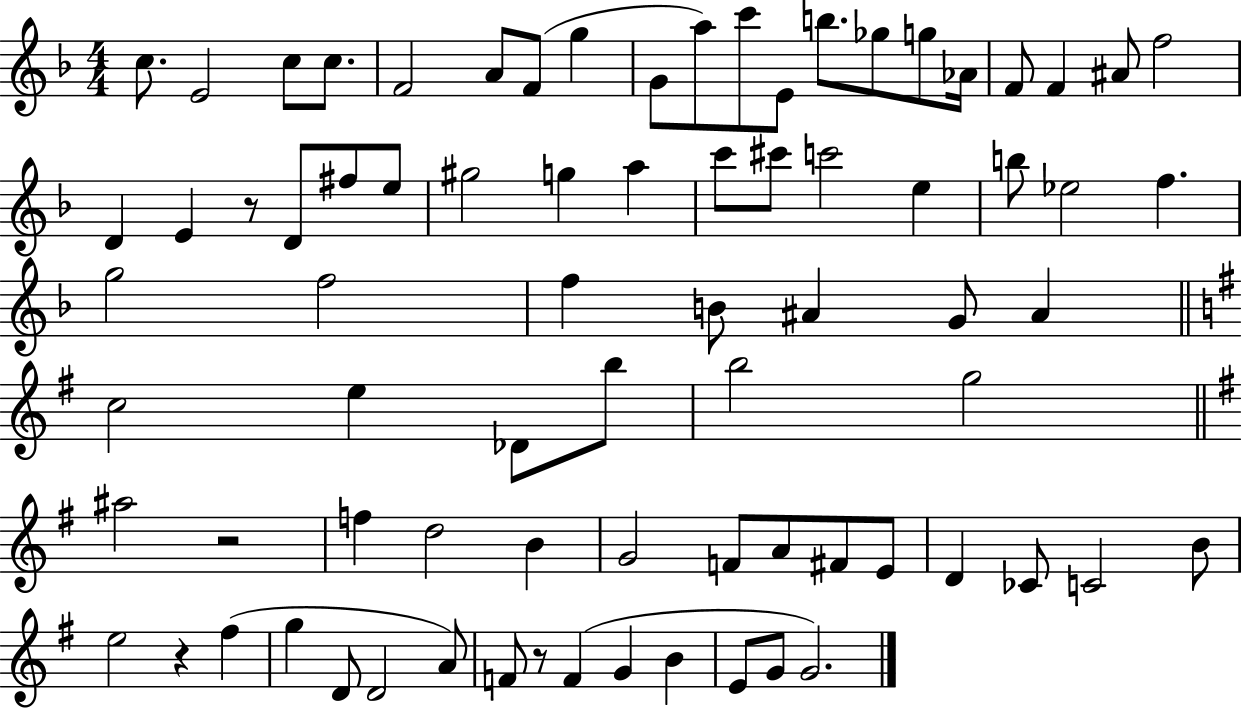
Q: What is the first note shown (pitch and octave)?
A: C5